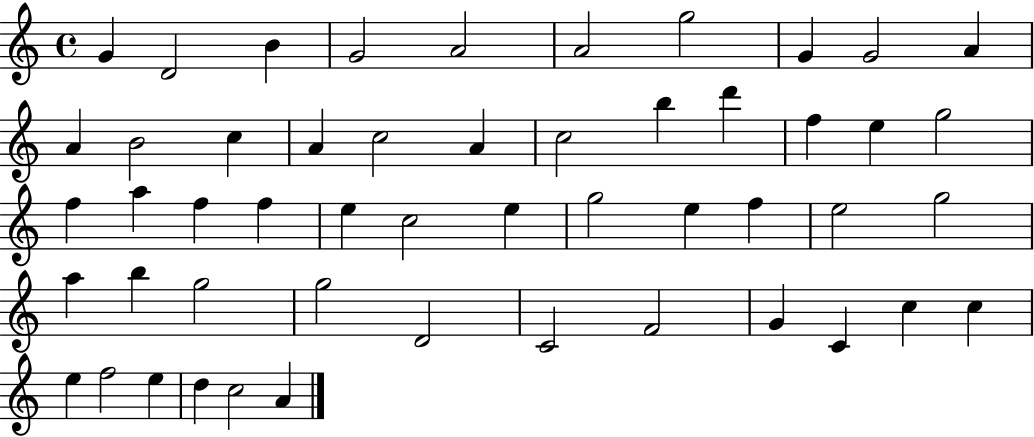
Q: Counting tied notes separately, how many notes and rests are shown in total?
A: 51